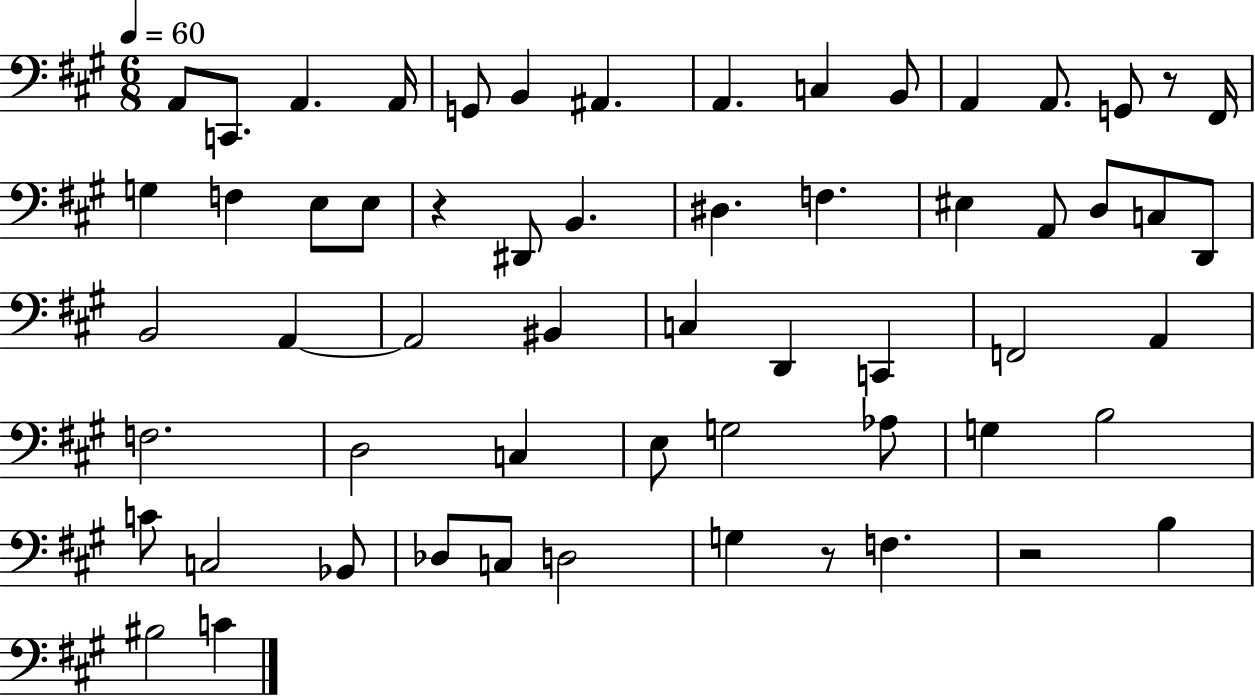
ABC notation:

X:1
T:
M:6/8
L:1/8
Q:1/4=60
K:A clef=bass
A,, =C,,3/2 A,,3 A,,/2 | =G,, B,,2 ^A,,3 | A,,3 =C,2 B,, | A,,2 A,,3/2 =G,, z F,,/2 |
=G,2 =F,2 E, E, | z2 ^D,, B,,3 | ^D,3 =F,3 | ^E,2 A,, D, =C, D,, |
B,,4 A,,2- | A,,4 ^B,,2 | =C,2 D,,2 =C,,2 | =F,,4 A,,2 |
=F,6 | D,4 =C,2 | E, =G,4 _A, | =G,2 B,4 |
=C =C,4 _B,, | _D, =C, =D,4 | =G,2 z =F,3 | z4 B,2 |
^B,4 =C2 |]